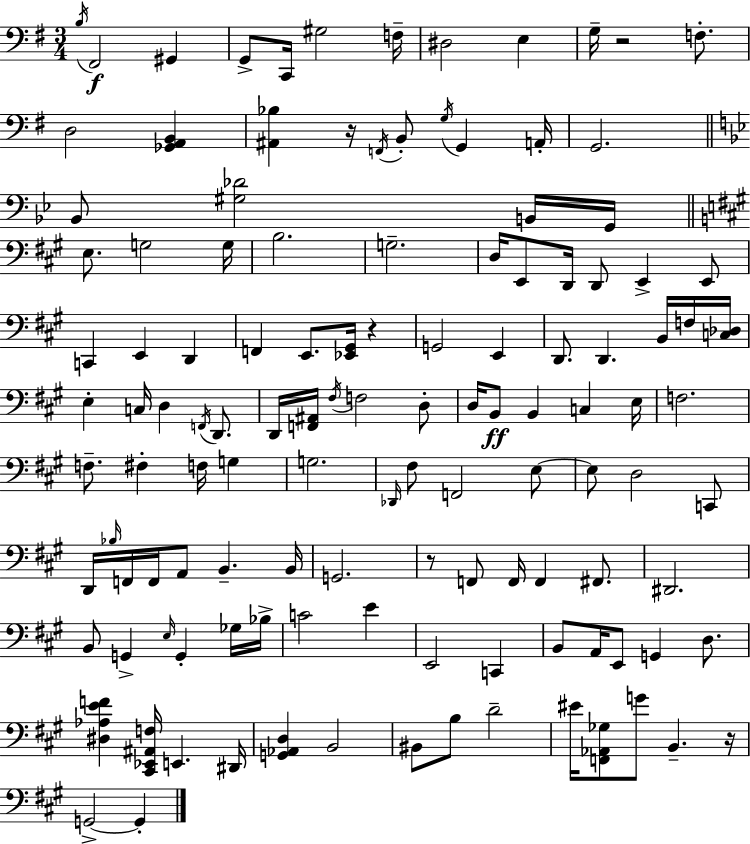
{B3/s} F#2/h G#2/q G2/e C2/s G#3/h F3/s D#3/h E3/q G3/s R/h F3/e. D3/h [Gb2,A2,B2]/q [A#2,Bb3]/q R/s {F2/s} B2/e {G3/s} G2/q A2/s G2/h. Bb2/e [G#3,Db4]/h B2/s G2/s E3/e. G3/h G3/s B3/h. G3/h. D3/s E2/e D2/s D2/e E2/q E2/e C2/q E2/q D2/q F2/q E2/e. [Eb2,G#2]/s R/q G2/h E2/q D2/e. D2/q. B2/s F3/s [C3,Db3]/s E3/q C3/s D3/q {F2/s} D2/e. D2/s [F2,A#2]/s {F#3/s} F3/h D3/e D3/s B2/e B2/q C3/q E3/s F3/h. F3/e. F#3/q F3/s G3/q G3/h. {Db2/s} F#3/e F2/h E3/e E3/e D3/h C2/e D2/s {Bb3/s} F2/s F2/s A2/e B2/q. B2/s G2/h. R/e F2/e F2/s F2/q F#2/e. D#2/h. B2/e G2/q {E3/s} G2/q Gb3/s Bb3/s C4/h E4/q E2/h C2/q B2/e A2/s E2/e G2/q D3/e. [D#3,Ab3,E4,F4]/q [C#2,Eb2,A#2,F3]/s E2/q. D#2/s [G2,Ab2,D3]/q B2/h B#2/e B3/e D4/h E#4/s [F2,Ab2,Gb3]/e G4/e B2/q. R/s G2/h G2/q